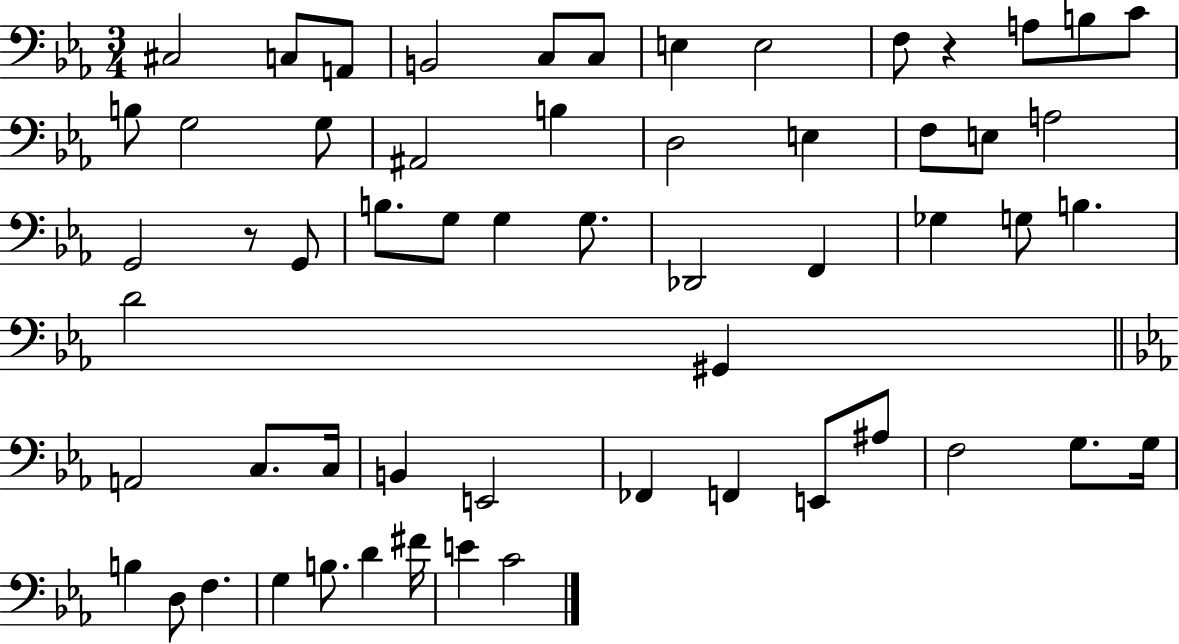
{
  \clef bass
  \numericTimeSignature
  \time 3/4
  \key ees \major
  cis2 c8 a,8 | b,2 c8 c8 | e4 e2 | f8 r4 a8 b8 c'8 | \break b8 g2 g8 | ais,2 b4 | d2 e4 | f8 e8 a2 | \break g,2 r8 g,8 | b8. g8 g4 g8. | des,2 f,4 | ges4 g8 b4. | \break d'2 gis,4 | \bar "||" \break \key c \minor a,2 c8. c16 | b,4 e,2 | fes,4 f,4 e,8 ais8 | f2 g8. g16 | \break b4 d8 f4. | g4 b8. d'4 fis'16 | e'4 c'2 | \bar "|."
}